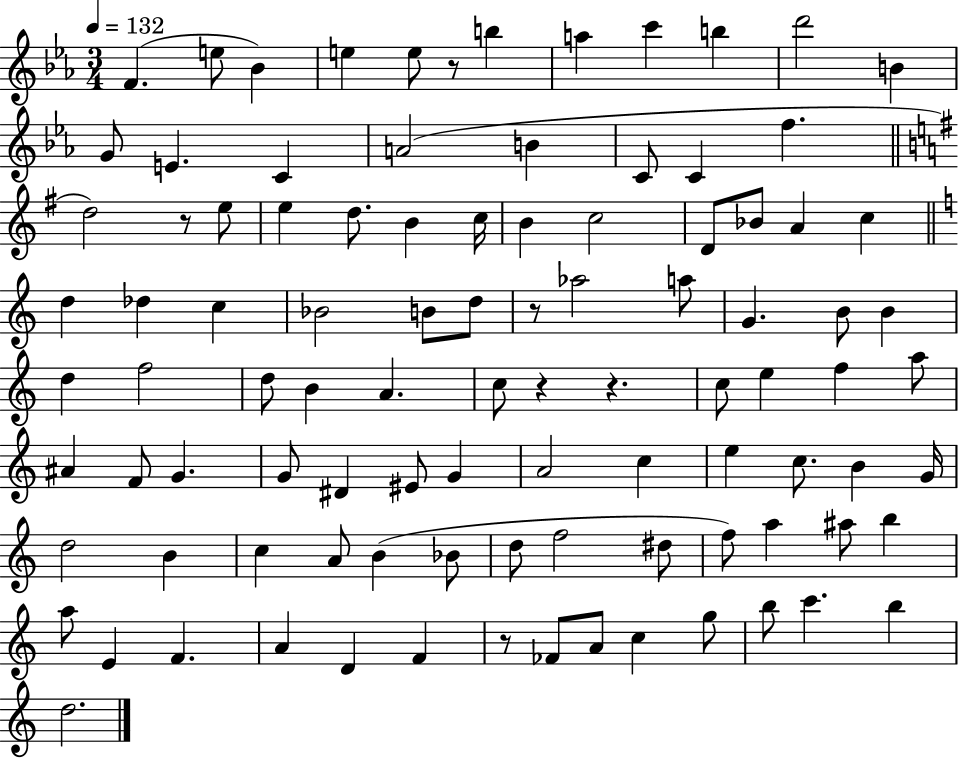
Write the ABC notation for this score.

X:1
T:
M:3/4
L:1/8
Q:1/4=132
K:Eb
(F3 =e B2) | =e2 =e z =b2 | =a2 c'2 =b2 | d'4 =B2 |
G =E3 C2 | (=A4 =B2 | C C2 f3 ||
K:Em
d4) z e | e2 d3/2 B2 c/2 | B2 c4 | D _B A2 c2 ||
K:C
d2 _d2 c2 | _B4 =B d | z _a4 =a | G3 B B2 |
d2 f4 | d B2 A3 | c z2 z3 | c e2 f2 a |
^A2 F G3 | G ^D2 ^E G2 | A4 c2 | e2 c3/2 B2 G/2 |
d4 B2 | c2 A (B2 _B | d f4 ^d | f) a2 ^a b2 |
a E2 F3 | A2 D2 F2 | z _F A c2 g | b c'3 b2 |
d6 |]